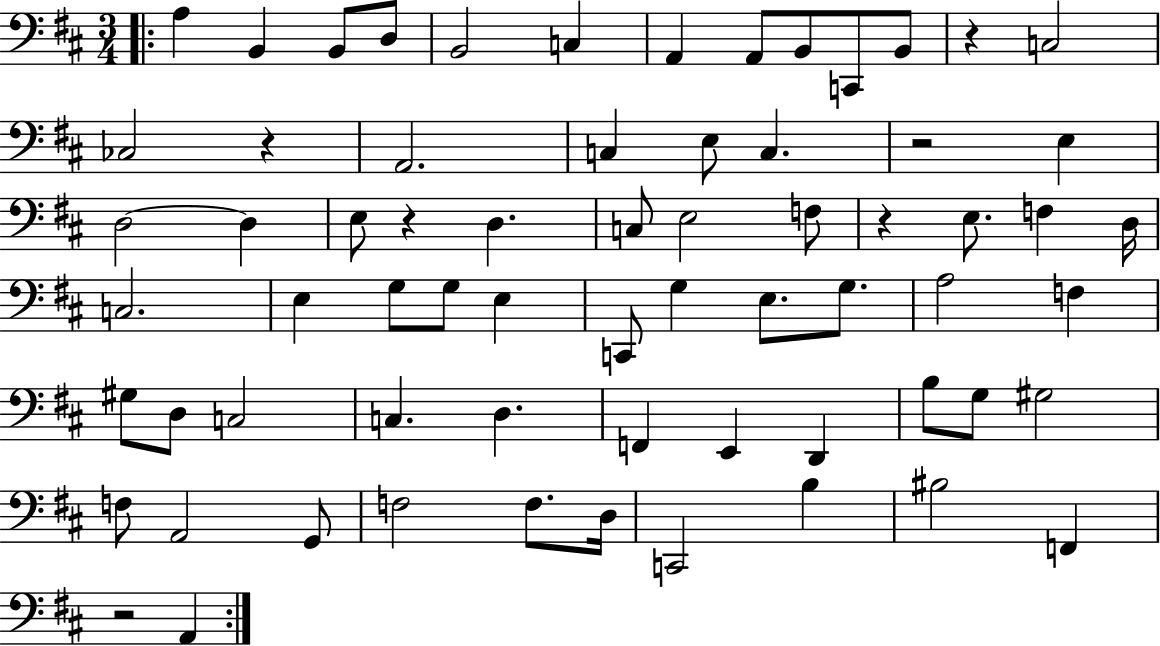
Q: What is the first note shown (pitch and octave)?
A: A3